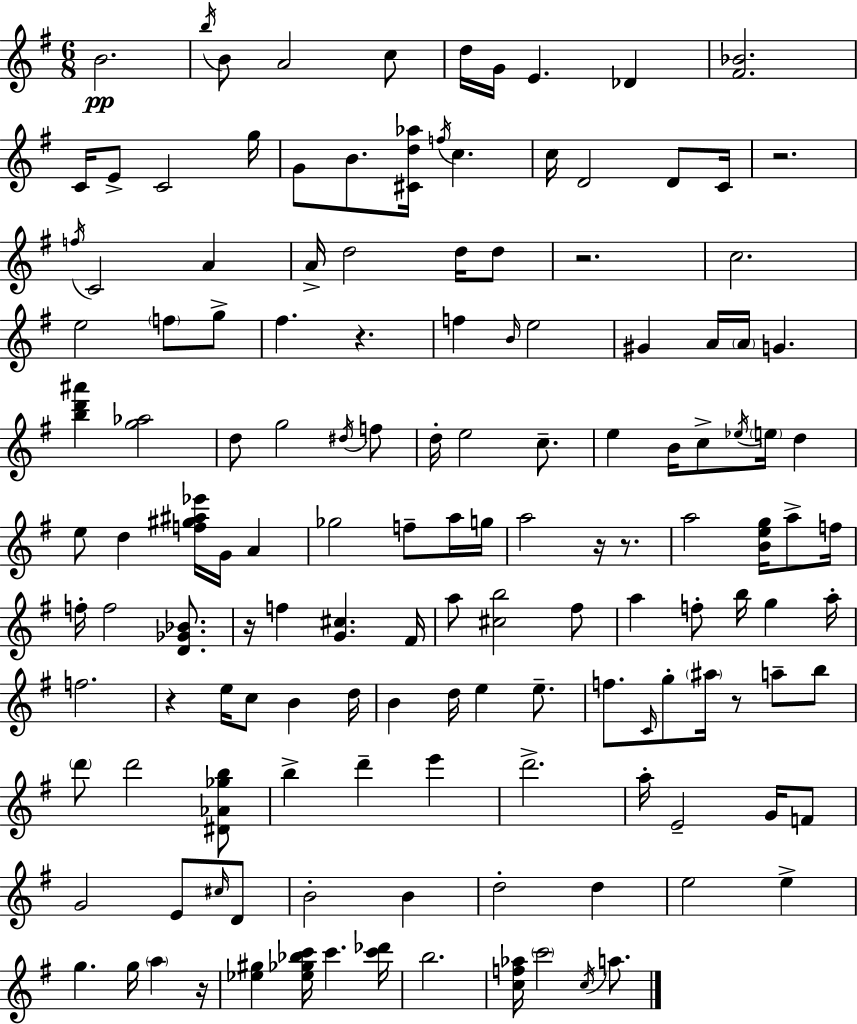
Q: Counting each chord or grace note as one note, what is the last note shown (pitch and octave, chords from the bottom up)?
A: A5